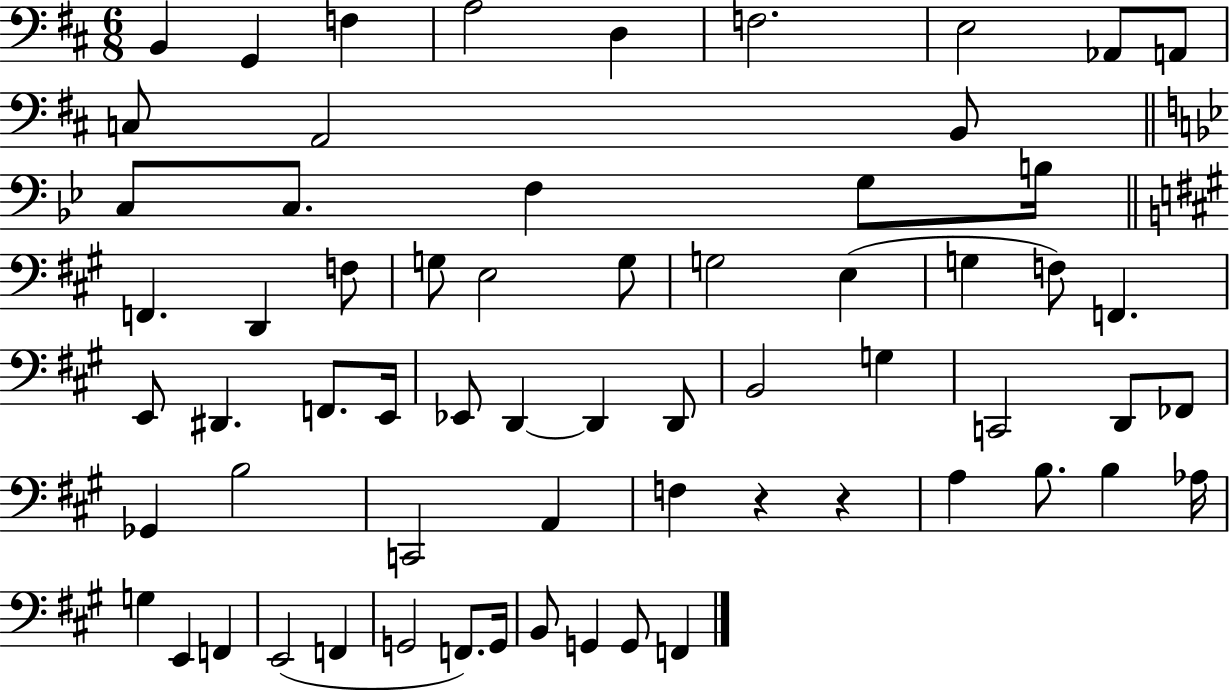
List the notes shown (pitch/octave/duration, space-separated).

B2/q G2/q F3/q A3/h D3/q F3/h. E3/h Ab2/e A2/e C3/e A2/h B2/e C3/e C3/e. F3/q G3/e B3/s F2/q. D2/q F3/e G3/e E3/h G3/e G3/h E3/q G3/q F3/e F2/q. E2/e D#2/q. F2/e. E2/s Eb2/e D2/q D2/q D2/e B2/h G3/q C2/h D2/e Fb2/e Gb2/q B3/h C2/h A2/q F3/q R/q R/q A3/q B3/e. B3/q Ab3/s G3/q E2/q F2/q E2/h F2/q G2/h F2/e. G2/s B2/e G2/q G2/e F2/q